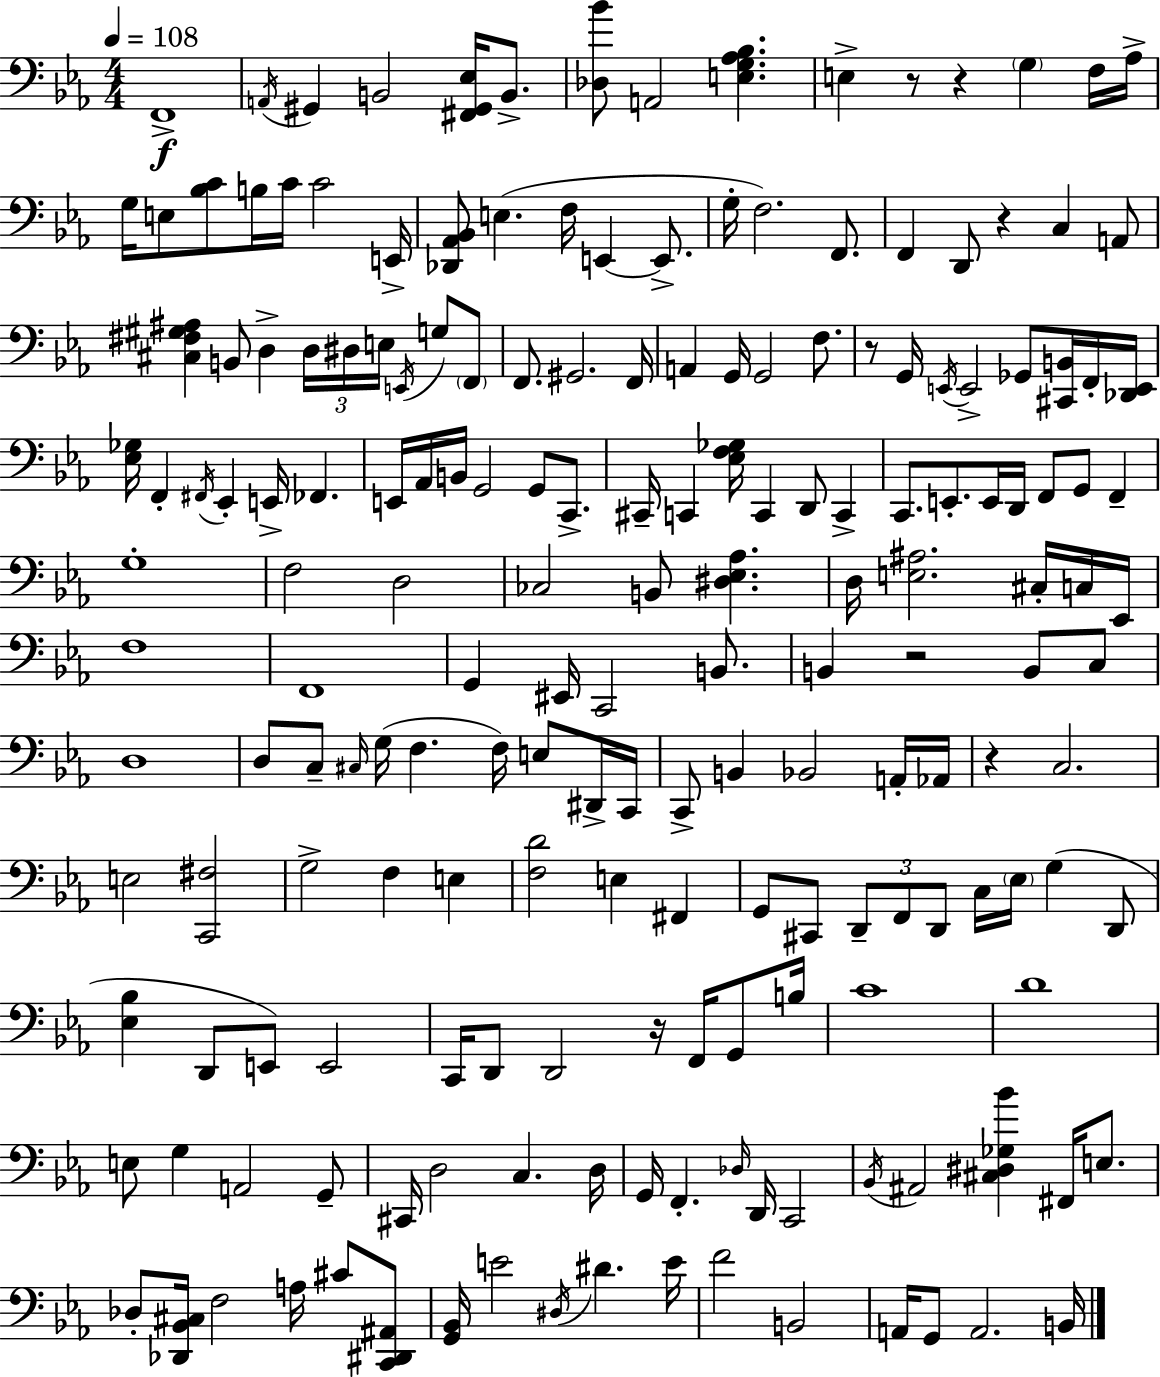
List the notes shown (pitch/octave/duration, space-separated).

F2/w {A2/s} G#2/q B2/h [F#2,G#2,Eb3]/s B2/e. [Db3,Bb4]/e A2/h [E3,G3,Ab3,Bb3]/q. E3/q R/e R/q G3/q F3/s Ab3/s G3/s E3/e [Bb3,C4]/e B3/s C4/s C4/h E2/s [Db2,Ab2,Bb2]/e E3/q. F3/s E2/q E2/e. G3/s F3/h. F2/e. F2/q D2/e R/q C3/q A2/e [C#3,F#3,G#3,A#3]/q B2/e D3/q 3(D3/s D#3/s E3/s) {E2/s} G3/e F2/e F2/e. G#2/h. F2/s A2/q G2/s G2/h F3/e. R/e G2/s {E2/s} E2/h Gb2/e [C#2,B2]/s F2/s [Db2,E2]/s [Eb3,Gb3]/s F2/q {F#2/s} Eb2/q E2/s Fb2/q. E2/s Ab2/s B2/s G2/h G2/e C2/e. C#2/s C2/q [Eb3,F3,Gb3]/s C2/q D2/e C2/q C2/e. E2/e. E2/s D2/s F2/e G2/e F2/q G3/w F3/h D3/h Cb3/h B2/e [D#3,Eb3,Ab3]/q. D3/s [E3,A#3]/h. C#3/s C3/s Eb2/s F3/w F2/w G2/q E#2/s C2/h B2/e. B2/q R/h B2/e C3/e D3/w D3/e C3/e {C#3/s} G3/s F3/q. F3/s E3/e D#2/s C2/s C2/e B2/q Bb2/h A2/s Ab2/s R/q C3/h. E3/h [C2,F#3]/h G3/h F3/q E3/q [F3,D4]/h E3/q F#2/q G2/e C#2/e 3(D2/e F2/e D2/e) C3/s Eb3/s G3/q D2/e [Eb3,Bb3]/q D2/e E2/e E2/h C2/s D2/e D2/h R/s F2/s G2/e B3/s C4/w D4/w E3/e G3/q A2/h G2/e C#2/s D3/h C3/q. D3/s G2/s F2/q. {Db3/s} D2/s C2/h {Bb2/s} A#2/h [C#3,D#3,Gb3,Bb4]/q F#2/s E3/e. Db3/e [Db2,Bb2,C#3]/s F3/h A3/s C#4/e [C2,D#2,A#2]/e [G2,Bb2]/s E4/h {D#3/s} D#4/q. E4/s F4/h B2/h A2/s G2/e A2/h. B2/s